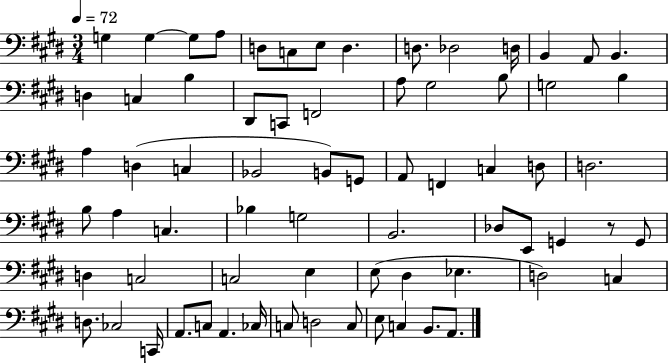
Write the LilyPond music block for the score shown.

{
  \clef bass
  \numericTimeSignature
  \time 3/4
  \key e \major
  \tempo 4 = 72
  g4 g4~ g8 a8 | d8 c8 e8 d4. | d8. des2 d16 | b,4 a,8 b,4. | \break d4 c4 b4 | dis,8 c,8 f,2 | a8 gis2 b8 | g2 b4 | \break a4 d4( c4 | bes,2 b,8) g,8 | a,8 f,4 c4 d8 | d2. | \break b8 a4 c4. | bes4 g2 | b,2. | des8 e,8 g,4 r8 g,8 | \break d4 c2 | c2 e4 | e8( dis4 ees4. | d2) c4 | \break d8. ces2 c,16 | a,8. c8 a,4. ces16 | c8 d2 c8 | e8 c4 b,8. a,8. | \break \bar "|."
}